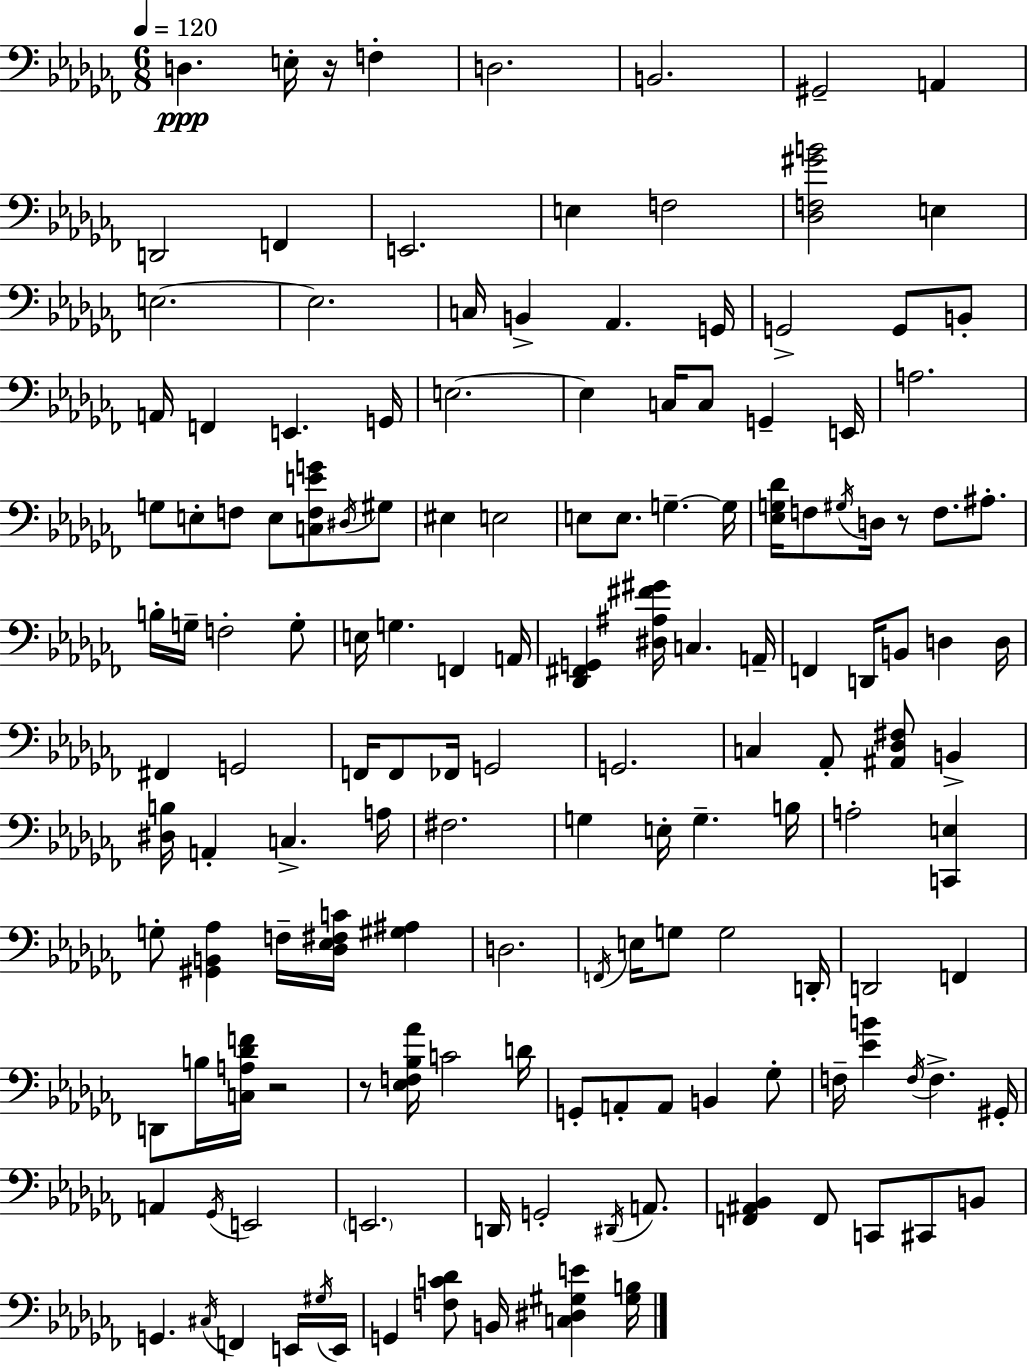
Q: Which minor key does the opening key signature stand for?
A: Ab minor